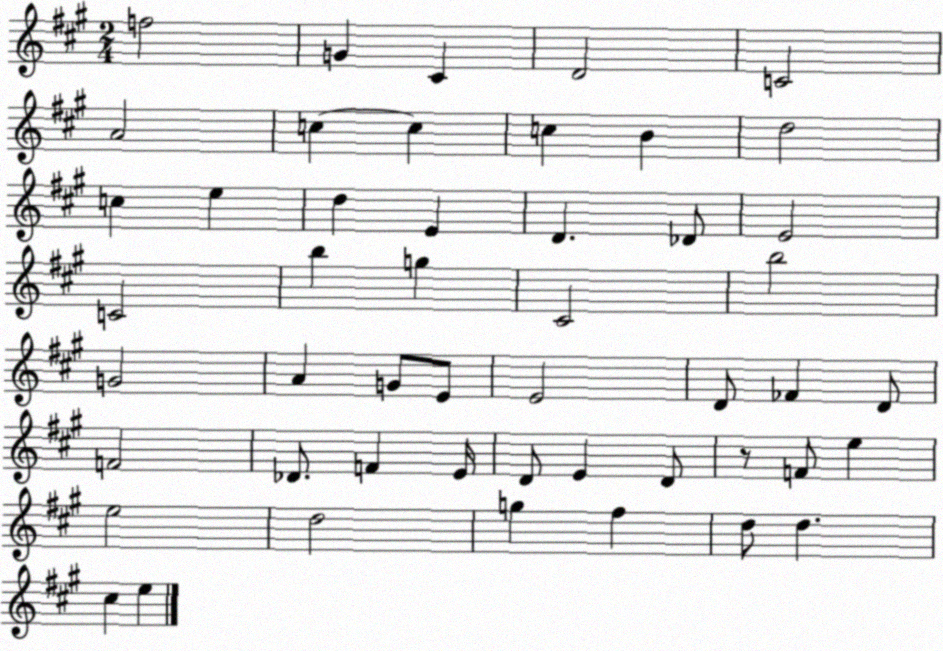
X:1
T:
M:2/4
L:1/8
K:A
=f4 | =G2 C2 | D4 | =C4 |
A4 | =c2- =c2 | =c2 B2 | d4 |
=c2 e2 | d2 E2 | D3 _D | E4 |
=C4 | b2 =g2 | C4 | b4 |
=G4 | A2 =G E | E4 | D _F2 D |
=F4 | _D3/2 =F2 E/2 | D E2 D | z =F e2 |
e4 | d4 | =g2 f2 | d d3 |
c2 e2 |]